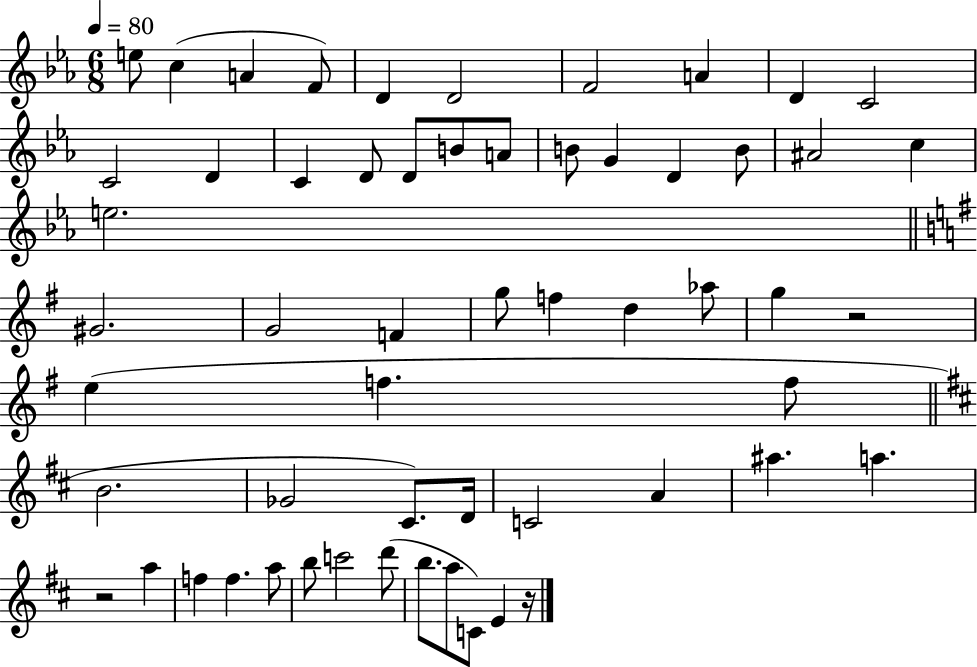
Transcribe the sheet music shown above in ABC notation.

X:1
T:
M:6/8
L:1/8
Q:1/4=80
K:Eb
=e (c2 =A2 F) | D2 D4 | F4 =A2 | D2 C4 |
C4 D2 | C2 D D =B =A | =B G2 D2 =B | ^A4 c2 |
=e6 ||
K:Em
^G6 | G4 =F2 | g =f2 d2 _a | g2 z4 |
(e2 =f3 =f ||
K:Bm
B6 | _G4 C3/2) D/2 | =C4 A2 | ^a3 =a3 |
z4 a2 | =f2 =f3 a | b =c'4 (d' | b3/2 a =C) E2 z/2 |]